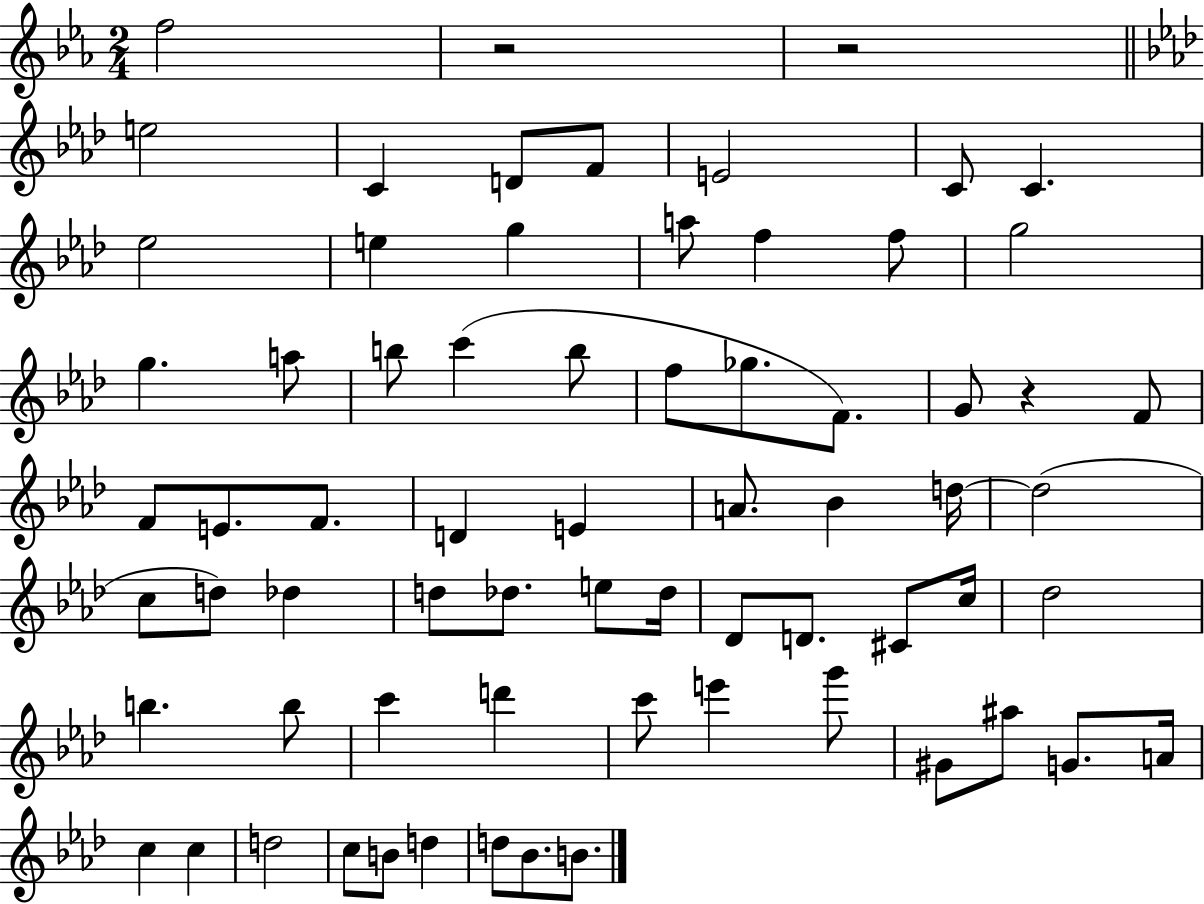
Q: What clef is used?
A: treble